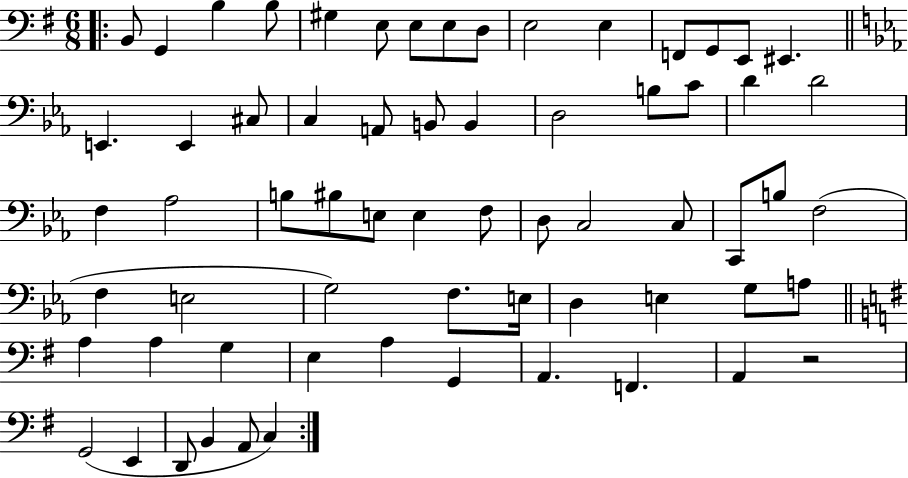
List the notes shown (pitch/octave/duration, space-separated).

B2/e G2/q B3/q B3/e G#3/q E3/e E3/e E3/e D3/e E3/h E3/q F2/e G2/e E2/e E#2/q. E2/q. E2/q C#3/e C3/q A2/e B2/e B2/q D3/h B3/e C4/e D4/q D4/h F3/q Ab3/h B3/e B#3/e E3/e E3/q F3/e D3/e C3/h C3/e C2/e B3/e F3/h F3/q E3/h G3/h F3/e. E3/s D3/q E3/q G3/e A3/e A3/q A3/q G3/q E3/q A3/q G2/q A2/q. F2/q. A2/q R/h G2/h E2/q D2/e B2/q A2/e C3/q